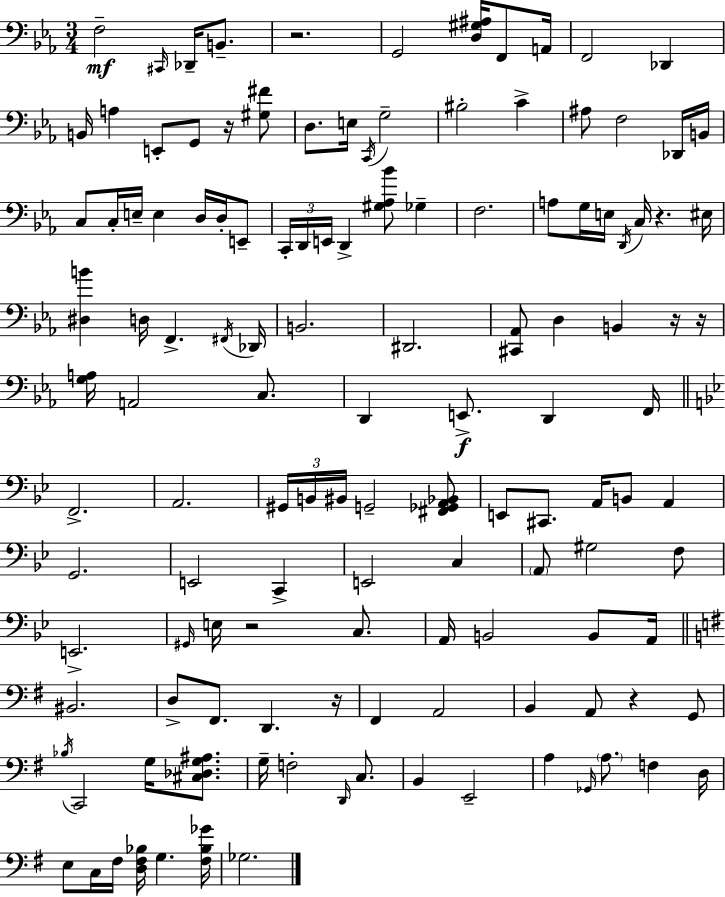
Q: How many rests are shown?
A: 8